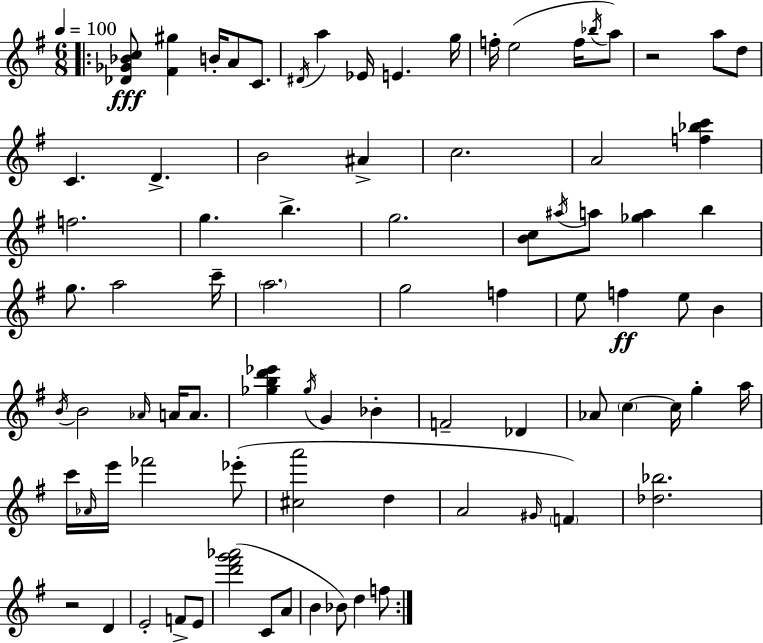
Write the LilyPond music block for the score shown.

{
  \clef treble
  \numericTimeSignature
  \time 6/8
  \key e \minor
  \tempo 4 = 100
  \repeat volta 2 { \bar ".|:" <des' ges' bes' c''>8\fff <fis' gis''>4 b'16-. a'8 c'8. | \acciaccatura { dis'16 } a''4 ees'16 e'4. g''16 | f''16-. e''2( f''16 \acciaccatura { bes''16 } a''8) | r2 a''8 d''8 | \break c'4. d'4.-> | b'2 ais'4-> | c''2. | a'2 <f'' bes'' c'''>4 | \break f''2. | g''4. b''4.-> | g''2. | <b' c''>8 \acciaccatura { ais''16 } a''8 <ges'' a''>4 b''4 | \break g''8. a''2 c'''16-- | \parenthesize a''2. | g''2 f''4 | e''8 f''4\ff e''8 b'4 | \break \acciaccatura { b'16 } b'2 \grace { aes'16 } a'16 a'8. | <ges'' b'' d''' ees'''>4 \acciaccatura { ges''16 } g'4 bes'4-. | f'2-- des'4 | aes'8 \parenthesize c''4~ c''16 g''4-. a''16 | \break c'''16 \grace { aes'16 } e'''16 fes'''2 ees'''8-.( | <cis'' a'''>2 d''4 | a'2 \grace { gis'16 } \parenthesize f'4) | <des'' bes''>2. | \break r2 d'4 | e'2-. f'8-> e'8 | <d''' fis''' g''' aes'''>2( c'8 a'8 | b'4 bes'8) d''4 f''8 | \break }
}